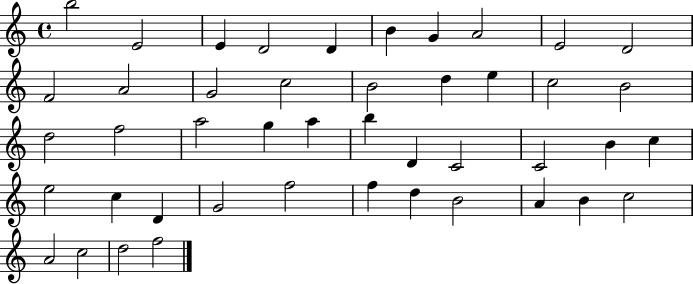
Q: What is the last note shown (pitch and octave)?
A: F5